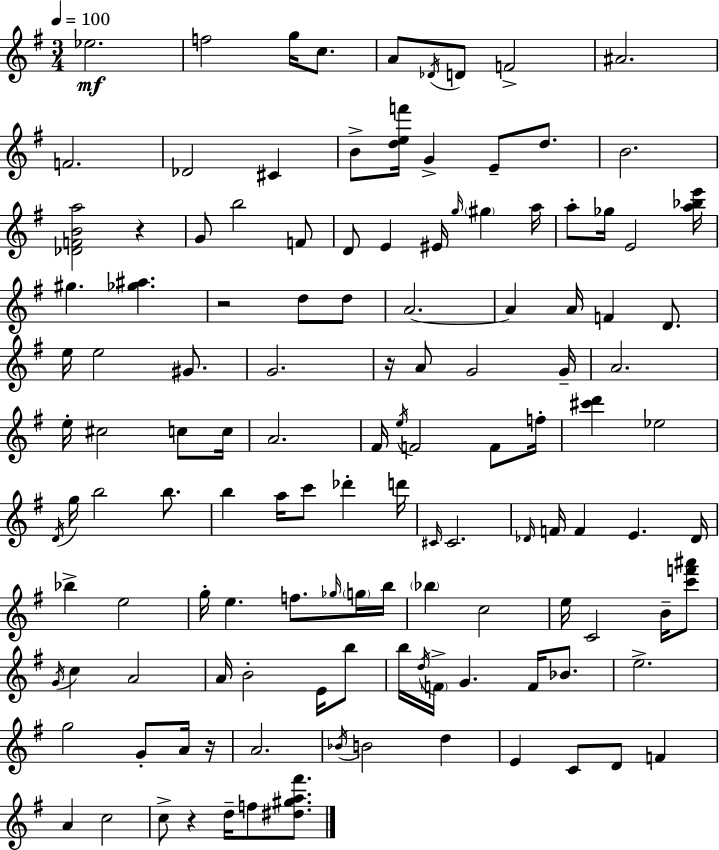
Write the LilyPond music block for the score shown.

{
  \clef treble
  \numericTimeSignature
  \time 3/4
  \key e \minor
  \tempo 4 = 100
  ees''2.\mf | f''2 g''16 c''8. | a'8 \acciaccatura { des'16 } d'8 f'2-> | ais'2. | \break f'2. | des'2 cis'4 | b'8-> <d'' e'' f'''>16 g'4-> e'8-- d''8. | b'2. | \break <des' f' b' a''>2 r4 | g'8 b''2 f'8 | d'8 e'4 eis'16 \grace { g''16 } \parenthesize gis''4 a''16 | a''8-. ges''16 e'2 <a'' bes'' e'''>16 | \break gis''4. <ges'' ais''>4. | r2 d''8 d''8 | a'2.~ | a'4 a'16 f'4 d'8. | \break e''16 e''2 gis'8. | g'2. | r16 a'8 g'2 g'16-- | a'2. | \break e''16-. cis''2 c''8 c''16 | a'2. | fis'16 \acciaccatura { e''16 } f'2 f'8 f''16-. | <cis''' d'''>4 ees''2 | \break \acciaccatura { d'16 } g''16 b''2 b''8. | b''4 a''16 c'''8 des'''4-. d'''16 | \grace { cis'16 } cis'2. | \grace { des'16 } f'16 f'4 e'4. des'16 | \break bes''4-> e''2 | g''16-. e''4. f''8. \grace { ges''16 } \parenthesize g''16 b''16 | \parenthesize bes''4 c''2 | e''16 c'2 b'16-- <c''' f''' ais'''>8 | \break \acciaccatura { g'16 } c''4 a'2 | a'16 b'2-. e'16 b''8 | b''16 \acciaccatura { d''16 } \parenthesize f'16-> g'4. f'16 bes'8. | e''2.-> | \break g''2 g'8-. a'16 r16 | a'2. | \acciaccatura { bes'16 } b'2 d''4 | e'4 c'8 d'8 f'4 | \break a'4 c''2 | c''8-> r4 d''16-- f''8 <dis'' gis'' a'' fis'''>8. | \bar "|."
}